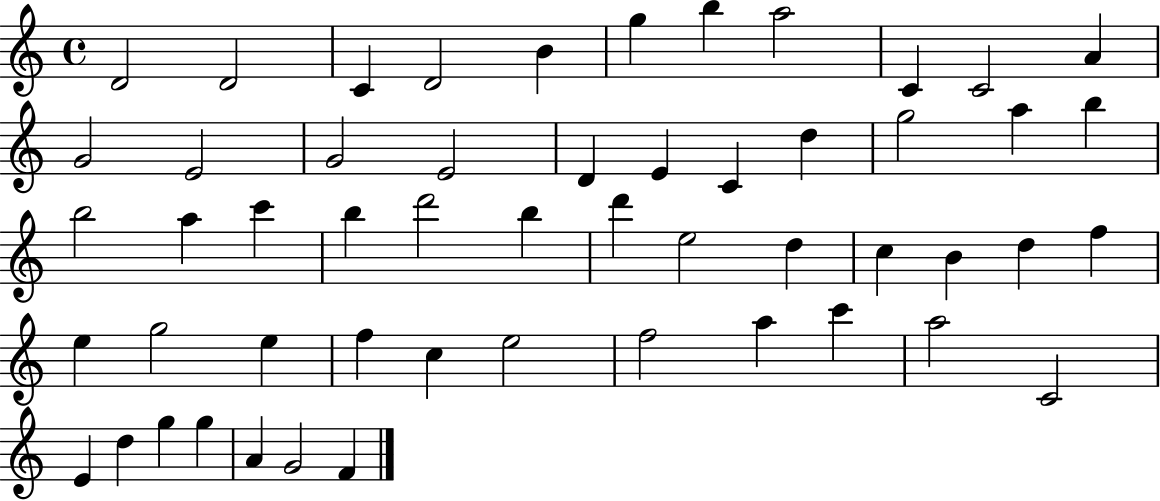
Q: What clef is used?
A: treble